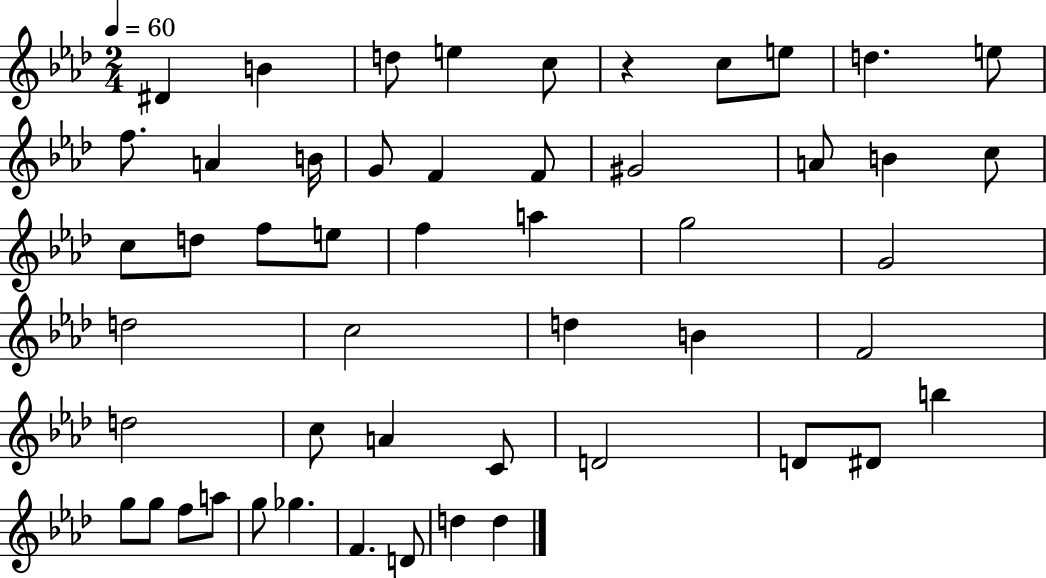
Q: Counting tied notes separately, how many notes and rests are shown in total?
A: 51